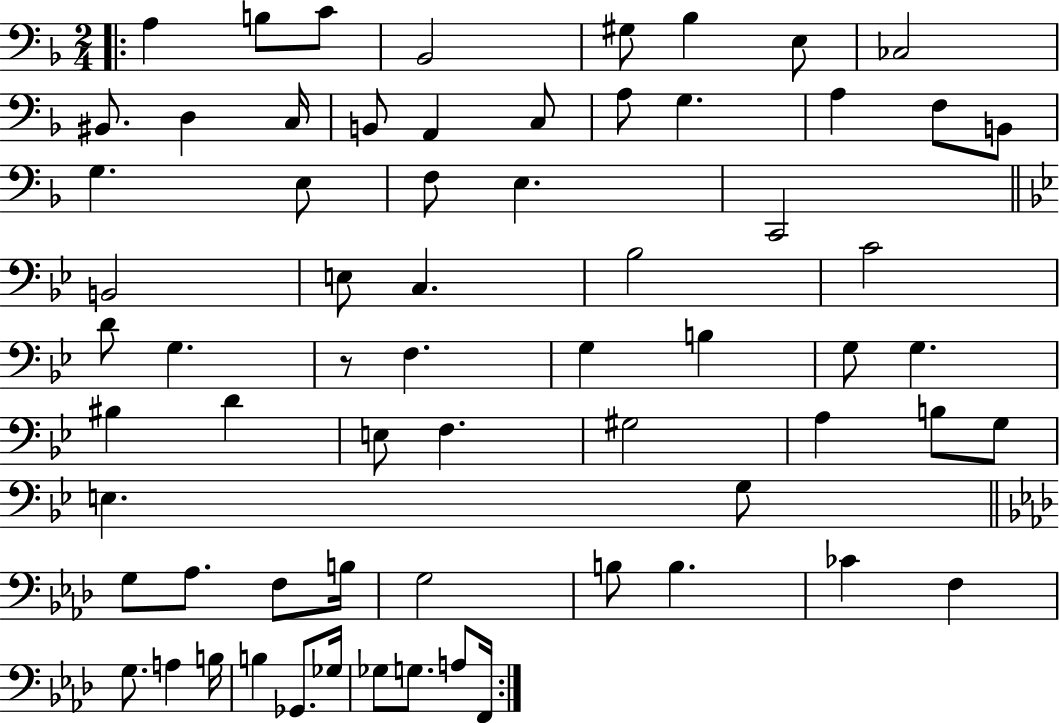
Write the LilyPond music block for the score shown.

{
  \clef bass
  \numericTimeSignature
  \time 2/4
  \key f \major
  \repeat volta 2 { \bar ".|:" a4 b8 c'8 | bes,2 | gis8 bes4 e8 | ces2 | \break bis,8. d4 c16 | b,8 a,4 c8 | a8 g4. | a4 f8 b,8 | \break g4. e8 | f8 e4. | c,2 | \bar "||" \break \key bes \major b,2 | e8 c4. | bes2 | c'2 | \break d'8 g4. | r8 f4. | g4 b4 | g8 g4. | \break bis4 d'4 | e8 f4. | gis2 | a4 b8 g8 | \break e4. g8 | \bar "||" \break \key aes \major g8 aes8. f8 b16 | g2 | b8 b4. | ces'4 f4 | \break g8. a4 b16 | b4 ges,8. ges16 | ges8 g8. a8 f,16 | }
}